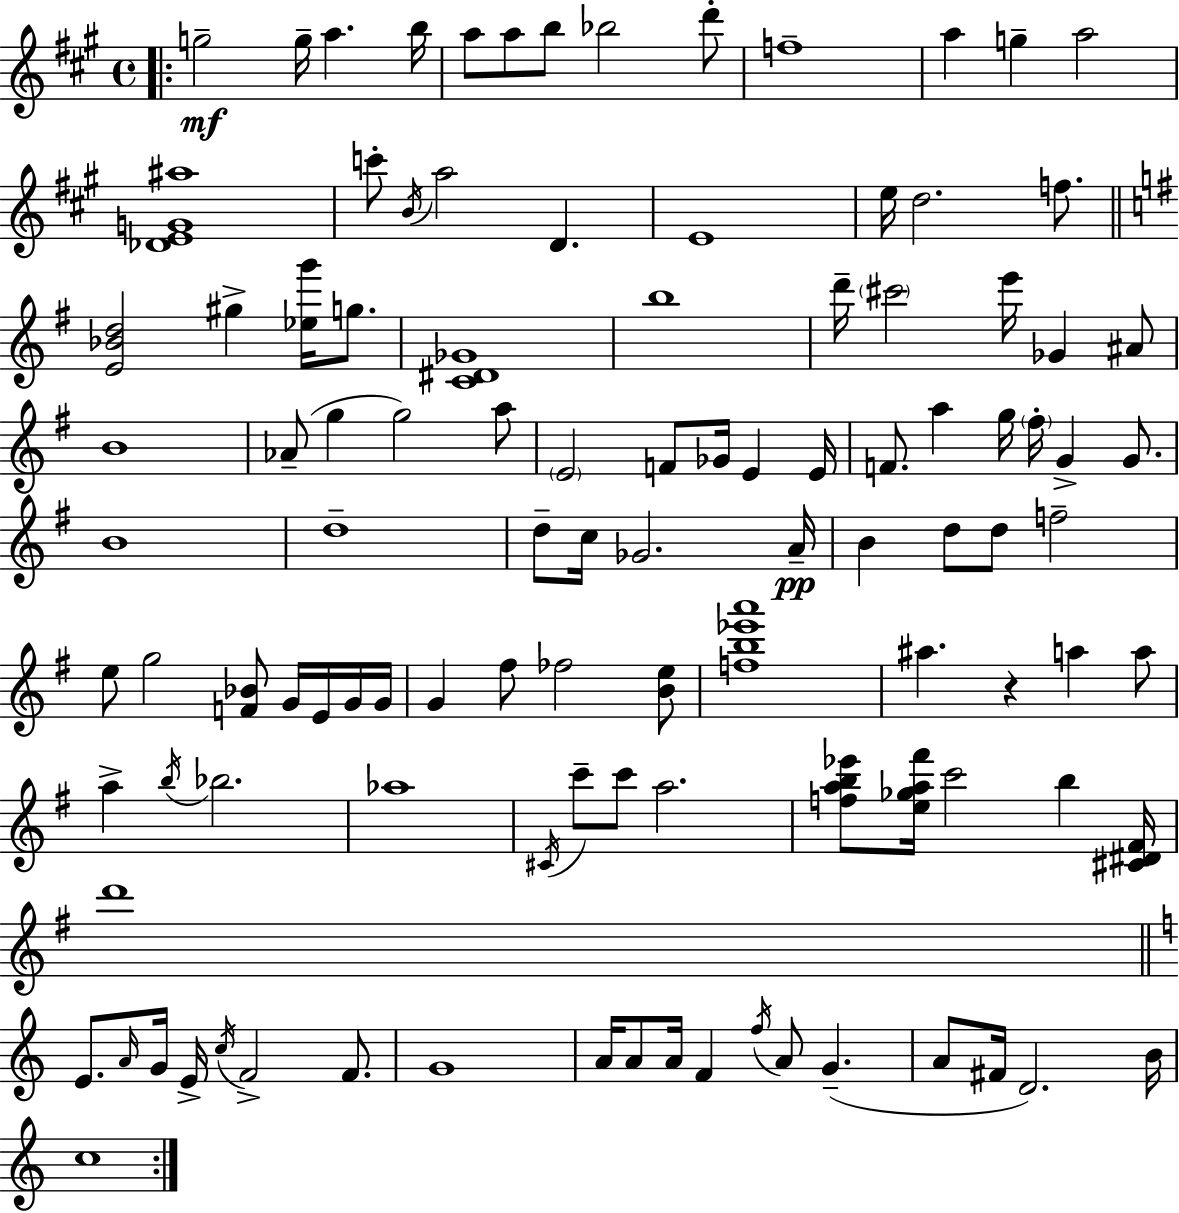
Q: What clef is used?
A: treble